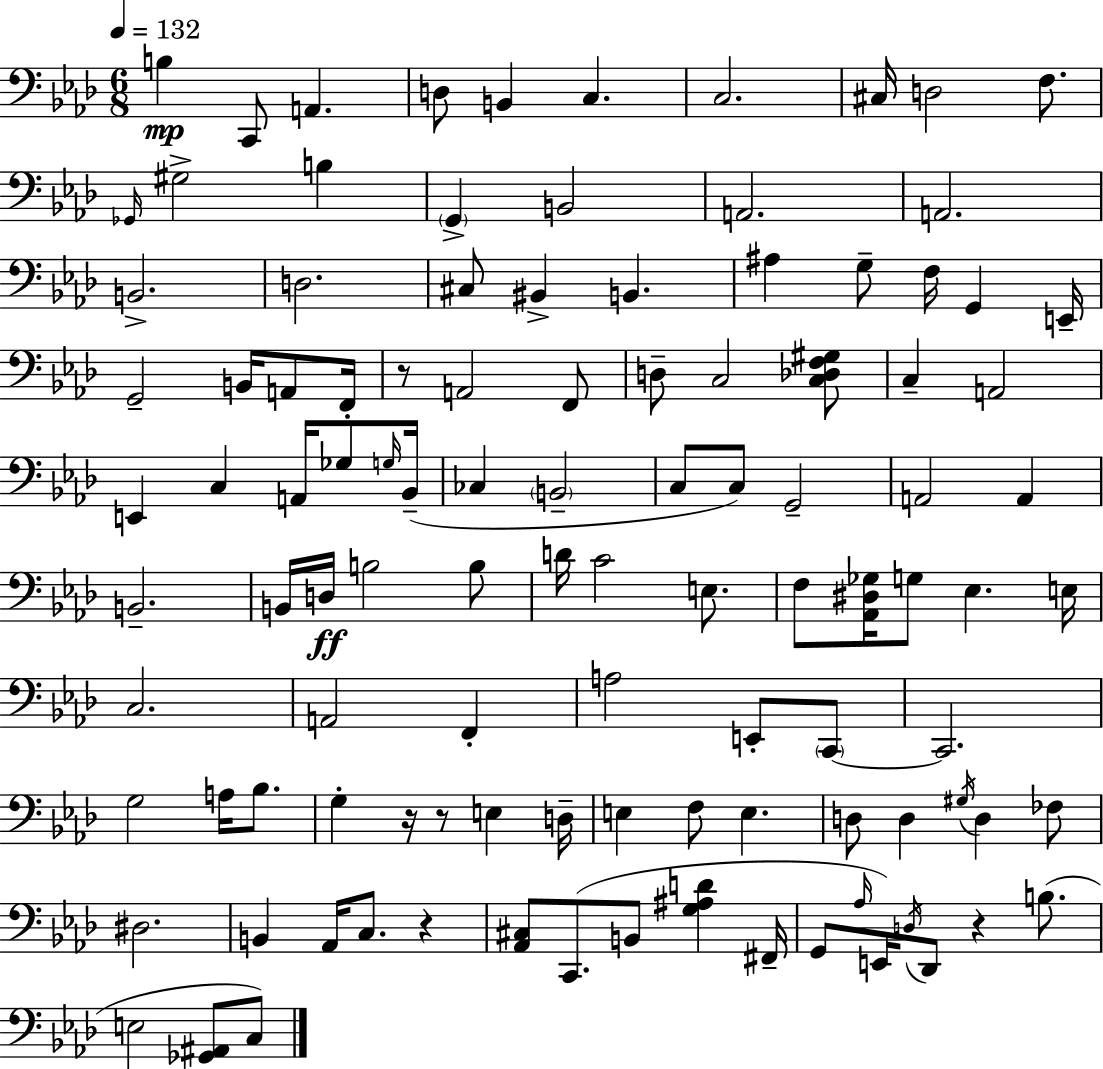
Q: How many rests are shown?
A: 5